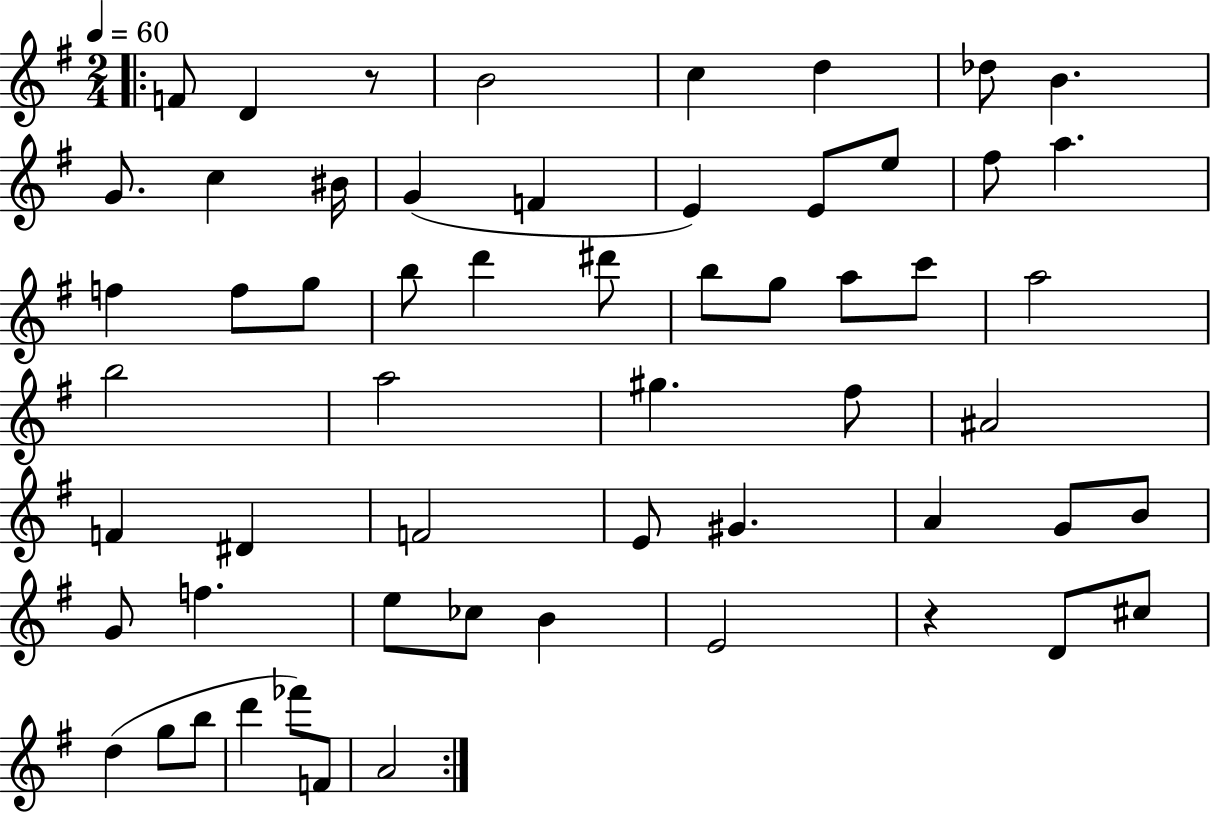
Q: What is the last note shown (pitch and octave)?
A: A4